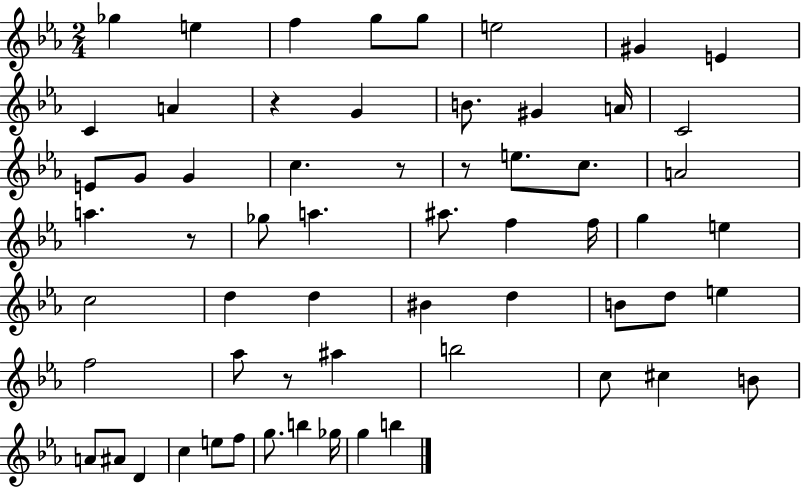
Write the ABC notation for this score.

X:1
T:
M:2/4
L:1/8
K:Eb
_g2 =e2 | f2 g g | =e4 | ^G2 =E2 |
C2 =A2 | z2 G2 | =B3/2 ^G2 =A/2 | C4 |
=E G G2 | c3 z | z =e3/2 c3/2 | =A4 |
=a3 z | _g =a3 | ^a3/2 f2 f/2 | g2 =e2 |
c4 | d2 d2 | ^B2 d2 | =B d =e2 |
f4 | a z ^a2 | =b4 | c ^c2 =B |
=A ^A D2 | c2 =e f | g3/2 =b2 _g/2 | g2 =b2 |]